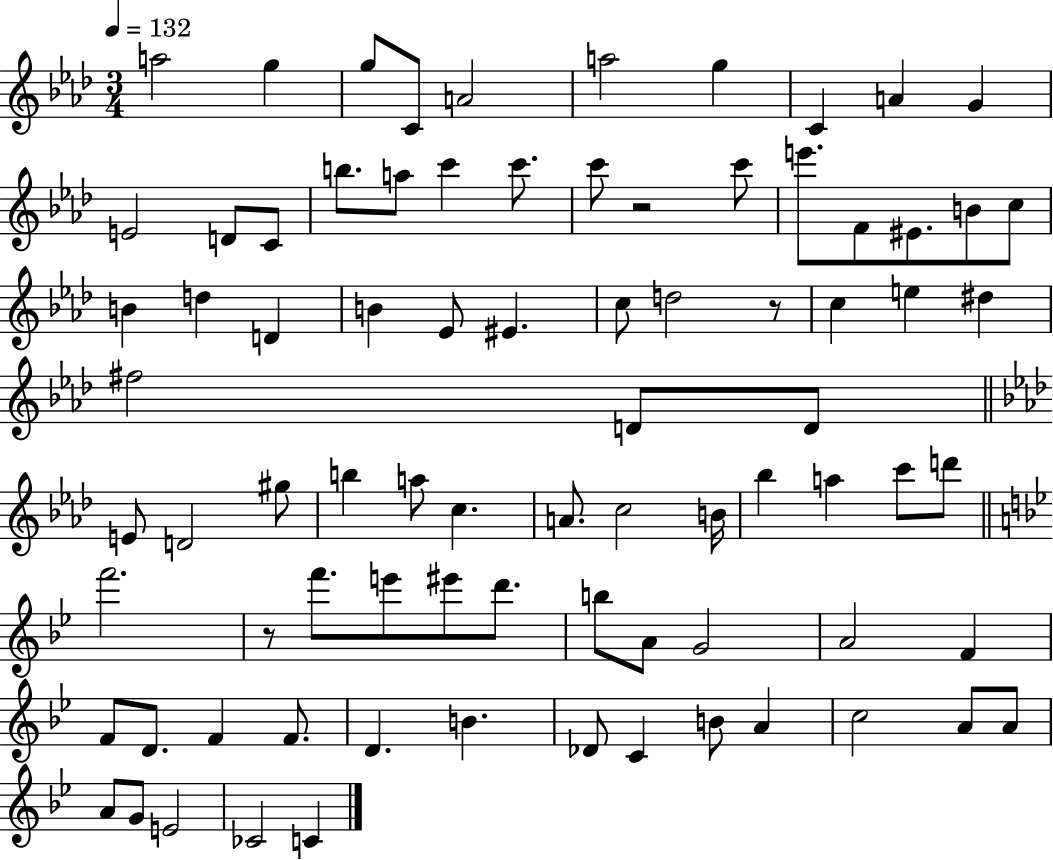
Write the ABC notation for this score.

X:1
T:
M:3/4
L:1/8
Q:1/4=132
K:Ab
=a4 g2 | g C =A4 | =a4 g2 | C2 =A2 G2 |
=E4 =D C | =b3/2 =a c'2 c'3/2 | c' z4 c' | =e'3/2 F ^E3/2 =B c |
=B2 =d2 =D2 | =B2 E ^E3 | c =d4 z | c2 =e2 ^d2 |
^f4 =D =D ||
K:Fm
=E =D4 ^g | =b2 =a c3 | =A3/2 c4 =B/2 | b2 =a2 c' =d' ||
K:Bb
f'6 | z f'3/2 =e' ^e' d'3/2 | =b A G4 | A4 F2 |
F D3/2 F2 F3/2 | D3 =B3 | _D C2 =B A2 | c4 A A |
A G =E4 | _C4 =C2 |]